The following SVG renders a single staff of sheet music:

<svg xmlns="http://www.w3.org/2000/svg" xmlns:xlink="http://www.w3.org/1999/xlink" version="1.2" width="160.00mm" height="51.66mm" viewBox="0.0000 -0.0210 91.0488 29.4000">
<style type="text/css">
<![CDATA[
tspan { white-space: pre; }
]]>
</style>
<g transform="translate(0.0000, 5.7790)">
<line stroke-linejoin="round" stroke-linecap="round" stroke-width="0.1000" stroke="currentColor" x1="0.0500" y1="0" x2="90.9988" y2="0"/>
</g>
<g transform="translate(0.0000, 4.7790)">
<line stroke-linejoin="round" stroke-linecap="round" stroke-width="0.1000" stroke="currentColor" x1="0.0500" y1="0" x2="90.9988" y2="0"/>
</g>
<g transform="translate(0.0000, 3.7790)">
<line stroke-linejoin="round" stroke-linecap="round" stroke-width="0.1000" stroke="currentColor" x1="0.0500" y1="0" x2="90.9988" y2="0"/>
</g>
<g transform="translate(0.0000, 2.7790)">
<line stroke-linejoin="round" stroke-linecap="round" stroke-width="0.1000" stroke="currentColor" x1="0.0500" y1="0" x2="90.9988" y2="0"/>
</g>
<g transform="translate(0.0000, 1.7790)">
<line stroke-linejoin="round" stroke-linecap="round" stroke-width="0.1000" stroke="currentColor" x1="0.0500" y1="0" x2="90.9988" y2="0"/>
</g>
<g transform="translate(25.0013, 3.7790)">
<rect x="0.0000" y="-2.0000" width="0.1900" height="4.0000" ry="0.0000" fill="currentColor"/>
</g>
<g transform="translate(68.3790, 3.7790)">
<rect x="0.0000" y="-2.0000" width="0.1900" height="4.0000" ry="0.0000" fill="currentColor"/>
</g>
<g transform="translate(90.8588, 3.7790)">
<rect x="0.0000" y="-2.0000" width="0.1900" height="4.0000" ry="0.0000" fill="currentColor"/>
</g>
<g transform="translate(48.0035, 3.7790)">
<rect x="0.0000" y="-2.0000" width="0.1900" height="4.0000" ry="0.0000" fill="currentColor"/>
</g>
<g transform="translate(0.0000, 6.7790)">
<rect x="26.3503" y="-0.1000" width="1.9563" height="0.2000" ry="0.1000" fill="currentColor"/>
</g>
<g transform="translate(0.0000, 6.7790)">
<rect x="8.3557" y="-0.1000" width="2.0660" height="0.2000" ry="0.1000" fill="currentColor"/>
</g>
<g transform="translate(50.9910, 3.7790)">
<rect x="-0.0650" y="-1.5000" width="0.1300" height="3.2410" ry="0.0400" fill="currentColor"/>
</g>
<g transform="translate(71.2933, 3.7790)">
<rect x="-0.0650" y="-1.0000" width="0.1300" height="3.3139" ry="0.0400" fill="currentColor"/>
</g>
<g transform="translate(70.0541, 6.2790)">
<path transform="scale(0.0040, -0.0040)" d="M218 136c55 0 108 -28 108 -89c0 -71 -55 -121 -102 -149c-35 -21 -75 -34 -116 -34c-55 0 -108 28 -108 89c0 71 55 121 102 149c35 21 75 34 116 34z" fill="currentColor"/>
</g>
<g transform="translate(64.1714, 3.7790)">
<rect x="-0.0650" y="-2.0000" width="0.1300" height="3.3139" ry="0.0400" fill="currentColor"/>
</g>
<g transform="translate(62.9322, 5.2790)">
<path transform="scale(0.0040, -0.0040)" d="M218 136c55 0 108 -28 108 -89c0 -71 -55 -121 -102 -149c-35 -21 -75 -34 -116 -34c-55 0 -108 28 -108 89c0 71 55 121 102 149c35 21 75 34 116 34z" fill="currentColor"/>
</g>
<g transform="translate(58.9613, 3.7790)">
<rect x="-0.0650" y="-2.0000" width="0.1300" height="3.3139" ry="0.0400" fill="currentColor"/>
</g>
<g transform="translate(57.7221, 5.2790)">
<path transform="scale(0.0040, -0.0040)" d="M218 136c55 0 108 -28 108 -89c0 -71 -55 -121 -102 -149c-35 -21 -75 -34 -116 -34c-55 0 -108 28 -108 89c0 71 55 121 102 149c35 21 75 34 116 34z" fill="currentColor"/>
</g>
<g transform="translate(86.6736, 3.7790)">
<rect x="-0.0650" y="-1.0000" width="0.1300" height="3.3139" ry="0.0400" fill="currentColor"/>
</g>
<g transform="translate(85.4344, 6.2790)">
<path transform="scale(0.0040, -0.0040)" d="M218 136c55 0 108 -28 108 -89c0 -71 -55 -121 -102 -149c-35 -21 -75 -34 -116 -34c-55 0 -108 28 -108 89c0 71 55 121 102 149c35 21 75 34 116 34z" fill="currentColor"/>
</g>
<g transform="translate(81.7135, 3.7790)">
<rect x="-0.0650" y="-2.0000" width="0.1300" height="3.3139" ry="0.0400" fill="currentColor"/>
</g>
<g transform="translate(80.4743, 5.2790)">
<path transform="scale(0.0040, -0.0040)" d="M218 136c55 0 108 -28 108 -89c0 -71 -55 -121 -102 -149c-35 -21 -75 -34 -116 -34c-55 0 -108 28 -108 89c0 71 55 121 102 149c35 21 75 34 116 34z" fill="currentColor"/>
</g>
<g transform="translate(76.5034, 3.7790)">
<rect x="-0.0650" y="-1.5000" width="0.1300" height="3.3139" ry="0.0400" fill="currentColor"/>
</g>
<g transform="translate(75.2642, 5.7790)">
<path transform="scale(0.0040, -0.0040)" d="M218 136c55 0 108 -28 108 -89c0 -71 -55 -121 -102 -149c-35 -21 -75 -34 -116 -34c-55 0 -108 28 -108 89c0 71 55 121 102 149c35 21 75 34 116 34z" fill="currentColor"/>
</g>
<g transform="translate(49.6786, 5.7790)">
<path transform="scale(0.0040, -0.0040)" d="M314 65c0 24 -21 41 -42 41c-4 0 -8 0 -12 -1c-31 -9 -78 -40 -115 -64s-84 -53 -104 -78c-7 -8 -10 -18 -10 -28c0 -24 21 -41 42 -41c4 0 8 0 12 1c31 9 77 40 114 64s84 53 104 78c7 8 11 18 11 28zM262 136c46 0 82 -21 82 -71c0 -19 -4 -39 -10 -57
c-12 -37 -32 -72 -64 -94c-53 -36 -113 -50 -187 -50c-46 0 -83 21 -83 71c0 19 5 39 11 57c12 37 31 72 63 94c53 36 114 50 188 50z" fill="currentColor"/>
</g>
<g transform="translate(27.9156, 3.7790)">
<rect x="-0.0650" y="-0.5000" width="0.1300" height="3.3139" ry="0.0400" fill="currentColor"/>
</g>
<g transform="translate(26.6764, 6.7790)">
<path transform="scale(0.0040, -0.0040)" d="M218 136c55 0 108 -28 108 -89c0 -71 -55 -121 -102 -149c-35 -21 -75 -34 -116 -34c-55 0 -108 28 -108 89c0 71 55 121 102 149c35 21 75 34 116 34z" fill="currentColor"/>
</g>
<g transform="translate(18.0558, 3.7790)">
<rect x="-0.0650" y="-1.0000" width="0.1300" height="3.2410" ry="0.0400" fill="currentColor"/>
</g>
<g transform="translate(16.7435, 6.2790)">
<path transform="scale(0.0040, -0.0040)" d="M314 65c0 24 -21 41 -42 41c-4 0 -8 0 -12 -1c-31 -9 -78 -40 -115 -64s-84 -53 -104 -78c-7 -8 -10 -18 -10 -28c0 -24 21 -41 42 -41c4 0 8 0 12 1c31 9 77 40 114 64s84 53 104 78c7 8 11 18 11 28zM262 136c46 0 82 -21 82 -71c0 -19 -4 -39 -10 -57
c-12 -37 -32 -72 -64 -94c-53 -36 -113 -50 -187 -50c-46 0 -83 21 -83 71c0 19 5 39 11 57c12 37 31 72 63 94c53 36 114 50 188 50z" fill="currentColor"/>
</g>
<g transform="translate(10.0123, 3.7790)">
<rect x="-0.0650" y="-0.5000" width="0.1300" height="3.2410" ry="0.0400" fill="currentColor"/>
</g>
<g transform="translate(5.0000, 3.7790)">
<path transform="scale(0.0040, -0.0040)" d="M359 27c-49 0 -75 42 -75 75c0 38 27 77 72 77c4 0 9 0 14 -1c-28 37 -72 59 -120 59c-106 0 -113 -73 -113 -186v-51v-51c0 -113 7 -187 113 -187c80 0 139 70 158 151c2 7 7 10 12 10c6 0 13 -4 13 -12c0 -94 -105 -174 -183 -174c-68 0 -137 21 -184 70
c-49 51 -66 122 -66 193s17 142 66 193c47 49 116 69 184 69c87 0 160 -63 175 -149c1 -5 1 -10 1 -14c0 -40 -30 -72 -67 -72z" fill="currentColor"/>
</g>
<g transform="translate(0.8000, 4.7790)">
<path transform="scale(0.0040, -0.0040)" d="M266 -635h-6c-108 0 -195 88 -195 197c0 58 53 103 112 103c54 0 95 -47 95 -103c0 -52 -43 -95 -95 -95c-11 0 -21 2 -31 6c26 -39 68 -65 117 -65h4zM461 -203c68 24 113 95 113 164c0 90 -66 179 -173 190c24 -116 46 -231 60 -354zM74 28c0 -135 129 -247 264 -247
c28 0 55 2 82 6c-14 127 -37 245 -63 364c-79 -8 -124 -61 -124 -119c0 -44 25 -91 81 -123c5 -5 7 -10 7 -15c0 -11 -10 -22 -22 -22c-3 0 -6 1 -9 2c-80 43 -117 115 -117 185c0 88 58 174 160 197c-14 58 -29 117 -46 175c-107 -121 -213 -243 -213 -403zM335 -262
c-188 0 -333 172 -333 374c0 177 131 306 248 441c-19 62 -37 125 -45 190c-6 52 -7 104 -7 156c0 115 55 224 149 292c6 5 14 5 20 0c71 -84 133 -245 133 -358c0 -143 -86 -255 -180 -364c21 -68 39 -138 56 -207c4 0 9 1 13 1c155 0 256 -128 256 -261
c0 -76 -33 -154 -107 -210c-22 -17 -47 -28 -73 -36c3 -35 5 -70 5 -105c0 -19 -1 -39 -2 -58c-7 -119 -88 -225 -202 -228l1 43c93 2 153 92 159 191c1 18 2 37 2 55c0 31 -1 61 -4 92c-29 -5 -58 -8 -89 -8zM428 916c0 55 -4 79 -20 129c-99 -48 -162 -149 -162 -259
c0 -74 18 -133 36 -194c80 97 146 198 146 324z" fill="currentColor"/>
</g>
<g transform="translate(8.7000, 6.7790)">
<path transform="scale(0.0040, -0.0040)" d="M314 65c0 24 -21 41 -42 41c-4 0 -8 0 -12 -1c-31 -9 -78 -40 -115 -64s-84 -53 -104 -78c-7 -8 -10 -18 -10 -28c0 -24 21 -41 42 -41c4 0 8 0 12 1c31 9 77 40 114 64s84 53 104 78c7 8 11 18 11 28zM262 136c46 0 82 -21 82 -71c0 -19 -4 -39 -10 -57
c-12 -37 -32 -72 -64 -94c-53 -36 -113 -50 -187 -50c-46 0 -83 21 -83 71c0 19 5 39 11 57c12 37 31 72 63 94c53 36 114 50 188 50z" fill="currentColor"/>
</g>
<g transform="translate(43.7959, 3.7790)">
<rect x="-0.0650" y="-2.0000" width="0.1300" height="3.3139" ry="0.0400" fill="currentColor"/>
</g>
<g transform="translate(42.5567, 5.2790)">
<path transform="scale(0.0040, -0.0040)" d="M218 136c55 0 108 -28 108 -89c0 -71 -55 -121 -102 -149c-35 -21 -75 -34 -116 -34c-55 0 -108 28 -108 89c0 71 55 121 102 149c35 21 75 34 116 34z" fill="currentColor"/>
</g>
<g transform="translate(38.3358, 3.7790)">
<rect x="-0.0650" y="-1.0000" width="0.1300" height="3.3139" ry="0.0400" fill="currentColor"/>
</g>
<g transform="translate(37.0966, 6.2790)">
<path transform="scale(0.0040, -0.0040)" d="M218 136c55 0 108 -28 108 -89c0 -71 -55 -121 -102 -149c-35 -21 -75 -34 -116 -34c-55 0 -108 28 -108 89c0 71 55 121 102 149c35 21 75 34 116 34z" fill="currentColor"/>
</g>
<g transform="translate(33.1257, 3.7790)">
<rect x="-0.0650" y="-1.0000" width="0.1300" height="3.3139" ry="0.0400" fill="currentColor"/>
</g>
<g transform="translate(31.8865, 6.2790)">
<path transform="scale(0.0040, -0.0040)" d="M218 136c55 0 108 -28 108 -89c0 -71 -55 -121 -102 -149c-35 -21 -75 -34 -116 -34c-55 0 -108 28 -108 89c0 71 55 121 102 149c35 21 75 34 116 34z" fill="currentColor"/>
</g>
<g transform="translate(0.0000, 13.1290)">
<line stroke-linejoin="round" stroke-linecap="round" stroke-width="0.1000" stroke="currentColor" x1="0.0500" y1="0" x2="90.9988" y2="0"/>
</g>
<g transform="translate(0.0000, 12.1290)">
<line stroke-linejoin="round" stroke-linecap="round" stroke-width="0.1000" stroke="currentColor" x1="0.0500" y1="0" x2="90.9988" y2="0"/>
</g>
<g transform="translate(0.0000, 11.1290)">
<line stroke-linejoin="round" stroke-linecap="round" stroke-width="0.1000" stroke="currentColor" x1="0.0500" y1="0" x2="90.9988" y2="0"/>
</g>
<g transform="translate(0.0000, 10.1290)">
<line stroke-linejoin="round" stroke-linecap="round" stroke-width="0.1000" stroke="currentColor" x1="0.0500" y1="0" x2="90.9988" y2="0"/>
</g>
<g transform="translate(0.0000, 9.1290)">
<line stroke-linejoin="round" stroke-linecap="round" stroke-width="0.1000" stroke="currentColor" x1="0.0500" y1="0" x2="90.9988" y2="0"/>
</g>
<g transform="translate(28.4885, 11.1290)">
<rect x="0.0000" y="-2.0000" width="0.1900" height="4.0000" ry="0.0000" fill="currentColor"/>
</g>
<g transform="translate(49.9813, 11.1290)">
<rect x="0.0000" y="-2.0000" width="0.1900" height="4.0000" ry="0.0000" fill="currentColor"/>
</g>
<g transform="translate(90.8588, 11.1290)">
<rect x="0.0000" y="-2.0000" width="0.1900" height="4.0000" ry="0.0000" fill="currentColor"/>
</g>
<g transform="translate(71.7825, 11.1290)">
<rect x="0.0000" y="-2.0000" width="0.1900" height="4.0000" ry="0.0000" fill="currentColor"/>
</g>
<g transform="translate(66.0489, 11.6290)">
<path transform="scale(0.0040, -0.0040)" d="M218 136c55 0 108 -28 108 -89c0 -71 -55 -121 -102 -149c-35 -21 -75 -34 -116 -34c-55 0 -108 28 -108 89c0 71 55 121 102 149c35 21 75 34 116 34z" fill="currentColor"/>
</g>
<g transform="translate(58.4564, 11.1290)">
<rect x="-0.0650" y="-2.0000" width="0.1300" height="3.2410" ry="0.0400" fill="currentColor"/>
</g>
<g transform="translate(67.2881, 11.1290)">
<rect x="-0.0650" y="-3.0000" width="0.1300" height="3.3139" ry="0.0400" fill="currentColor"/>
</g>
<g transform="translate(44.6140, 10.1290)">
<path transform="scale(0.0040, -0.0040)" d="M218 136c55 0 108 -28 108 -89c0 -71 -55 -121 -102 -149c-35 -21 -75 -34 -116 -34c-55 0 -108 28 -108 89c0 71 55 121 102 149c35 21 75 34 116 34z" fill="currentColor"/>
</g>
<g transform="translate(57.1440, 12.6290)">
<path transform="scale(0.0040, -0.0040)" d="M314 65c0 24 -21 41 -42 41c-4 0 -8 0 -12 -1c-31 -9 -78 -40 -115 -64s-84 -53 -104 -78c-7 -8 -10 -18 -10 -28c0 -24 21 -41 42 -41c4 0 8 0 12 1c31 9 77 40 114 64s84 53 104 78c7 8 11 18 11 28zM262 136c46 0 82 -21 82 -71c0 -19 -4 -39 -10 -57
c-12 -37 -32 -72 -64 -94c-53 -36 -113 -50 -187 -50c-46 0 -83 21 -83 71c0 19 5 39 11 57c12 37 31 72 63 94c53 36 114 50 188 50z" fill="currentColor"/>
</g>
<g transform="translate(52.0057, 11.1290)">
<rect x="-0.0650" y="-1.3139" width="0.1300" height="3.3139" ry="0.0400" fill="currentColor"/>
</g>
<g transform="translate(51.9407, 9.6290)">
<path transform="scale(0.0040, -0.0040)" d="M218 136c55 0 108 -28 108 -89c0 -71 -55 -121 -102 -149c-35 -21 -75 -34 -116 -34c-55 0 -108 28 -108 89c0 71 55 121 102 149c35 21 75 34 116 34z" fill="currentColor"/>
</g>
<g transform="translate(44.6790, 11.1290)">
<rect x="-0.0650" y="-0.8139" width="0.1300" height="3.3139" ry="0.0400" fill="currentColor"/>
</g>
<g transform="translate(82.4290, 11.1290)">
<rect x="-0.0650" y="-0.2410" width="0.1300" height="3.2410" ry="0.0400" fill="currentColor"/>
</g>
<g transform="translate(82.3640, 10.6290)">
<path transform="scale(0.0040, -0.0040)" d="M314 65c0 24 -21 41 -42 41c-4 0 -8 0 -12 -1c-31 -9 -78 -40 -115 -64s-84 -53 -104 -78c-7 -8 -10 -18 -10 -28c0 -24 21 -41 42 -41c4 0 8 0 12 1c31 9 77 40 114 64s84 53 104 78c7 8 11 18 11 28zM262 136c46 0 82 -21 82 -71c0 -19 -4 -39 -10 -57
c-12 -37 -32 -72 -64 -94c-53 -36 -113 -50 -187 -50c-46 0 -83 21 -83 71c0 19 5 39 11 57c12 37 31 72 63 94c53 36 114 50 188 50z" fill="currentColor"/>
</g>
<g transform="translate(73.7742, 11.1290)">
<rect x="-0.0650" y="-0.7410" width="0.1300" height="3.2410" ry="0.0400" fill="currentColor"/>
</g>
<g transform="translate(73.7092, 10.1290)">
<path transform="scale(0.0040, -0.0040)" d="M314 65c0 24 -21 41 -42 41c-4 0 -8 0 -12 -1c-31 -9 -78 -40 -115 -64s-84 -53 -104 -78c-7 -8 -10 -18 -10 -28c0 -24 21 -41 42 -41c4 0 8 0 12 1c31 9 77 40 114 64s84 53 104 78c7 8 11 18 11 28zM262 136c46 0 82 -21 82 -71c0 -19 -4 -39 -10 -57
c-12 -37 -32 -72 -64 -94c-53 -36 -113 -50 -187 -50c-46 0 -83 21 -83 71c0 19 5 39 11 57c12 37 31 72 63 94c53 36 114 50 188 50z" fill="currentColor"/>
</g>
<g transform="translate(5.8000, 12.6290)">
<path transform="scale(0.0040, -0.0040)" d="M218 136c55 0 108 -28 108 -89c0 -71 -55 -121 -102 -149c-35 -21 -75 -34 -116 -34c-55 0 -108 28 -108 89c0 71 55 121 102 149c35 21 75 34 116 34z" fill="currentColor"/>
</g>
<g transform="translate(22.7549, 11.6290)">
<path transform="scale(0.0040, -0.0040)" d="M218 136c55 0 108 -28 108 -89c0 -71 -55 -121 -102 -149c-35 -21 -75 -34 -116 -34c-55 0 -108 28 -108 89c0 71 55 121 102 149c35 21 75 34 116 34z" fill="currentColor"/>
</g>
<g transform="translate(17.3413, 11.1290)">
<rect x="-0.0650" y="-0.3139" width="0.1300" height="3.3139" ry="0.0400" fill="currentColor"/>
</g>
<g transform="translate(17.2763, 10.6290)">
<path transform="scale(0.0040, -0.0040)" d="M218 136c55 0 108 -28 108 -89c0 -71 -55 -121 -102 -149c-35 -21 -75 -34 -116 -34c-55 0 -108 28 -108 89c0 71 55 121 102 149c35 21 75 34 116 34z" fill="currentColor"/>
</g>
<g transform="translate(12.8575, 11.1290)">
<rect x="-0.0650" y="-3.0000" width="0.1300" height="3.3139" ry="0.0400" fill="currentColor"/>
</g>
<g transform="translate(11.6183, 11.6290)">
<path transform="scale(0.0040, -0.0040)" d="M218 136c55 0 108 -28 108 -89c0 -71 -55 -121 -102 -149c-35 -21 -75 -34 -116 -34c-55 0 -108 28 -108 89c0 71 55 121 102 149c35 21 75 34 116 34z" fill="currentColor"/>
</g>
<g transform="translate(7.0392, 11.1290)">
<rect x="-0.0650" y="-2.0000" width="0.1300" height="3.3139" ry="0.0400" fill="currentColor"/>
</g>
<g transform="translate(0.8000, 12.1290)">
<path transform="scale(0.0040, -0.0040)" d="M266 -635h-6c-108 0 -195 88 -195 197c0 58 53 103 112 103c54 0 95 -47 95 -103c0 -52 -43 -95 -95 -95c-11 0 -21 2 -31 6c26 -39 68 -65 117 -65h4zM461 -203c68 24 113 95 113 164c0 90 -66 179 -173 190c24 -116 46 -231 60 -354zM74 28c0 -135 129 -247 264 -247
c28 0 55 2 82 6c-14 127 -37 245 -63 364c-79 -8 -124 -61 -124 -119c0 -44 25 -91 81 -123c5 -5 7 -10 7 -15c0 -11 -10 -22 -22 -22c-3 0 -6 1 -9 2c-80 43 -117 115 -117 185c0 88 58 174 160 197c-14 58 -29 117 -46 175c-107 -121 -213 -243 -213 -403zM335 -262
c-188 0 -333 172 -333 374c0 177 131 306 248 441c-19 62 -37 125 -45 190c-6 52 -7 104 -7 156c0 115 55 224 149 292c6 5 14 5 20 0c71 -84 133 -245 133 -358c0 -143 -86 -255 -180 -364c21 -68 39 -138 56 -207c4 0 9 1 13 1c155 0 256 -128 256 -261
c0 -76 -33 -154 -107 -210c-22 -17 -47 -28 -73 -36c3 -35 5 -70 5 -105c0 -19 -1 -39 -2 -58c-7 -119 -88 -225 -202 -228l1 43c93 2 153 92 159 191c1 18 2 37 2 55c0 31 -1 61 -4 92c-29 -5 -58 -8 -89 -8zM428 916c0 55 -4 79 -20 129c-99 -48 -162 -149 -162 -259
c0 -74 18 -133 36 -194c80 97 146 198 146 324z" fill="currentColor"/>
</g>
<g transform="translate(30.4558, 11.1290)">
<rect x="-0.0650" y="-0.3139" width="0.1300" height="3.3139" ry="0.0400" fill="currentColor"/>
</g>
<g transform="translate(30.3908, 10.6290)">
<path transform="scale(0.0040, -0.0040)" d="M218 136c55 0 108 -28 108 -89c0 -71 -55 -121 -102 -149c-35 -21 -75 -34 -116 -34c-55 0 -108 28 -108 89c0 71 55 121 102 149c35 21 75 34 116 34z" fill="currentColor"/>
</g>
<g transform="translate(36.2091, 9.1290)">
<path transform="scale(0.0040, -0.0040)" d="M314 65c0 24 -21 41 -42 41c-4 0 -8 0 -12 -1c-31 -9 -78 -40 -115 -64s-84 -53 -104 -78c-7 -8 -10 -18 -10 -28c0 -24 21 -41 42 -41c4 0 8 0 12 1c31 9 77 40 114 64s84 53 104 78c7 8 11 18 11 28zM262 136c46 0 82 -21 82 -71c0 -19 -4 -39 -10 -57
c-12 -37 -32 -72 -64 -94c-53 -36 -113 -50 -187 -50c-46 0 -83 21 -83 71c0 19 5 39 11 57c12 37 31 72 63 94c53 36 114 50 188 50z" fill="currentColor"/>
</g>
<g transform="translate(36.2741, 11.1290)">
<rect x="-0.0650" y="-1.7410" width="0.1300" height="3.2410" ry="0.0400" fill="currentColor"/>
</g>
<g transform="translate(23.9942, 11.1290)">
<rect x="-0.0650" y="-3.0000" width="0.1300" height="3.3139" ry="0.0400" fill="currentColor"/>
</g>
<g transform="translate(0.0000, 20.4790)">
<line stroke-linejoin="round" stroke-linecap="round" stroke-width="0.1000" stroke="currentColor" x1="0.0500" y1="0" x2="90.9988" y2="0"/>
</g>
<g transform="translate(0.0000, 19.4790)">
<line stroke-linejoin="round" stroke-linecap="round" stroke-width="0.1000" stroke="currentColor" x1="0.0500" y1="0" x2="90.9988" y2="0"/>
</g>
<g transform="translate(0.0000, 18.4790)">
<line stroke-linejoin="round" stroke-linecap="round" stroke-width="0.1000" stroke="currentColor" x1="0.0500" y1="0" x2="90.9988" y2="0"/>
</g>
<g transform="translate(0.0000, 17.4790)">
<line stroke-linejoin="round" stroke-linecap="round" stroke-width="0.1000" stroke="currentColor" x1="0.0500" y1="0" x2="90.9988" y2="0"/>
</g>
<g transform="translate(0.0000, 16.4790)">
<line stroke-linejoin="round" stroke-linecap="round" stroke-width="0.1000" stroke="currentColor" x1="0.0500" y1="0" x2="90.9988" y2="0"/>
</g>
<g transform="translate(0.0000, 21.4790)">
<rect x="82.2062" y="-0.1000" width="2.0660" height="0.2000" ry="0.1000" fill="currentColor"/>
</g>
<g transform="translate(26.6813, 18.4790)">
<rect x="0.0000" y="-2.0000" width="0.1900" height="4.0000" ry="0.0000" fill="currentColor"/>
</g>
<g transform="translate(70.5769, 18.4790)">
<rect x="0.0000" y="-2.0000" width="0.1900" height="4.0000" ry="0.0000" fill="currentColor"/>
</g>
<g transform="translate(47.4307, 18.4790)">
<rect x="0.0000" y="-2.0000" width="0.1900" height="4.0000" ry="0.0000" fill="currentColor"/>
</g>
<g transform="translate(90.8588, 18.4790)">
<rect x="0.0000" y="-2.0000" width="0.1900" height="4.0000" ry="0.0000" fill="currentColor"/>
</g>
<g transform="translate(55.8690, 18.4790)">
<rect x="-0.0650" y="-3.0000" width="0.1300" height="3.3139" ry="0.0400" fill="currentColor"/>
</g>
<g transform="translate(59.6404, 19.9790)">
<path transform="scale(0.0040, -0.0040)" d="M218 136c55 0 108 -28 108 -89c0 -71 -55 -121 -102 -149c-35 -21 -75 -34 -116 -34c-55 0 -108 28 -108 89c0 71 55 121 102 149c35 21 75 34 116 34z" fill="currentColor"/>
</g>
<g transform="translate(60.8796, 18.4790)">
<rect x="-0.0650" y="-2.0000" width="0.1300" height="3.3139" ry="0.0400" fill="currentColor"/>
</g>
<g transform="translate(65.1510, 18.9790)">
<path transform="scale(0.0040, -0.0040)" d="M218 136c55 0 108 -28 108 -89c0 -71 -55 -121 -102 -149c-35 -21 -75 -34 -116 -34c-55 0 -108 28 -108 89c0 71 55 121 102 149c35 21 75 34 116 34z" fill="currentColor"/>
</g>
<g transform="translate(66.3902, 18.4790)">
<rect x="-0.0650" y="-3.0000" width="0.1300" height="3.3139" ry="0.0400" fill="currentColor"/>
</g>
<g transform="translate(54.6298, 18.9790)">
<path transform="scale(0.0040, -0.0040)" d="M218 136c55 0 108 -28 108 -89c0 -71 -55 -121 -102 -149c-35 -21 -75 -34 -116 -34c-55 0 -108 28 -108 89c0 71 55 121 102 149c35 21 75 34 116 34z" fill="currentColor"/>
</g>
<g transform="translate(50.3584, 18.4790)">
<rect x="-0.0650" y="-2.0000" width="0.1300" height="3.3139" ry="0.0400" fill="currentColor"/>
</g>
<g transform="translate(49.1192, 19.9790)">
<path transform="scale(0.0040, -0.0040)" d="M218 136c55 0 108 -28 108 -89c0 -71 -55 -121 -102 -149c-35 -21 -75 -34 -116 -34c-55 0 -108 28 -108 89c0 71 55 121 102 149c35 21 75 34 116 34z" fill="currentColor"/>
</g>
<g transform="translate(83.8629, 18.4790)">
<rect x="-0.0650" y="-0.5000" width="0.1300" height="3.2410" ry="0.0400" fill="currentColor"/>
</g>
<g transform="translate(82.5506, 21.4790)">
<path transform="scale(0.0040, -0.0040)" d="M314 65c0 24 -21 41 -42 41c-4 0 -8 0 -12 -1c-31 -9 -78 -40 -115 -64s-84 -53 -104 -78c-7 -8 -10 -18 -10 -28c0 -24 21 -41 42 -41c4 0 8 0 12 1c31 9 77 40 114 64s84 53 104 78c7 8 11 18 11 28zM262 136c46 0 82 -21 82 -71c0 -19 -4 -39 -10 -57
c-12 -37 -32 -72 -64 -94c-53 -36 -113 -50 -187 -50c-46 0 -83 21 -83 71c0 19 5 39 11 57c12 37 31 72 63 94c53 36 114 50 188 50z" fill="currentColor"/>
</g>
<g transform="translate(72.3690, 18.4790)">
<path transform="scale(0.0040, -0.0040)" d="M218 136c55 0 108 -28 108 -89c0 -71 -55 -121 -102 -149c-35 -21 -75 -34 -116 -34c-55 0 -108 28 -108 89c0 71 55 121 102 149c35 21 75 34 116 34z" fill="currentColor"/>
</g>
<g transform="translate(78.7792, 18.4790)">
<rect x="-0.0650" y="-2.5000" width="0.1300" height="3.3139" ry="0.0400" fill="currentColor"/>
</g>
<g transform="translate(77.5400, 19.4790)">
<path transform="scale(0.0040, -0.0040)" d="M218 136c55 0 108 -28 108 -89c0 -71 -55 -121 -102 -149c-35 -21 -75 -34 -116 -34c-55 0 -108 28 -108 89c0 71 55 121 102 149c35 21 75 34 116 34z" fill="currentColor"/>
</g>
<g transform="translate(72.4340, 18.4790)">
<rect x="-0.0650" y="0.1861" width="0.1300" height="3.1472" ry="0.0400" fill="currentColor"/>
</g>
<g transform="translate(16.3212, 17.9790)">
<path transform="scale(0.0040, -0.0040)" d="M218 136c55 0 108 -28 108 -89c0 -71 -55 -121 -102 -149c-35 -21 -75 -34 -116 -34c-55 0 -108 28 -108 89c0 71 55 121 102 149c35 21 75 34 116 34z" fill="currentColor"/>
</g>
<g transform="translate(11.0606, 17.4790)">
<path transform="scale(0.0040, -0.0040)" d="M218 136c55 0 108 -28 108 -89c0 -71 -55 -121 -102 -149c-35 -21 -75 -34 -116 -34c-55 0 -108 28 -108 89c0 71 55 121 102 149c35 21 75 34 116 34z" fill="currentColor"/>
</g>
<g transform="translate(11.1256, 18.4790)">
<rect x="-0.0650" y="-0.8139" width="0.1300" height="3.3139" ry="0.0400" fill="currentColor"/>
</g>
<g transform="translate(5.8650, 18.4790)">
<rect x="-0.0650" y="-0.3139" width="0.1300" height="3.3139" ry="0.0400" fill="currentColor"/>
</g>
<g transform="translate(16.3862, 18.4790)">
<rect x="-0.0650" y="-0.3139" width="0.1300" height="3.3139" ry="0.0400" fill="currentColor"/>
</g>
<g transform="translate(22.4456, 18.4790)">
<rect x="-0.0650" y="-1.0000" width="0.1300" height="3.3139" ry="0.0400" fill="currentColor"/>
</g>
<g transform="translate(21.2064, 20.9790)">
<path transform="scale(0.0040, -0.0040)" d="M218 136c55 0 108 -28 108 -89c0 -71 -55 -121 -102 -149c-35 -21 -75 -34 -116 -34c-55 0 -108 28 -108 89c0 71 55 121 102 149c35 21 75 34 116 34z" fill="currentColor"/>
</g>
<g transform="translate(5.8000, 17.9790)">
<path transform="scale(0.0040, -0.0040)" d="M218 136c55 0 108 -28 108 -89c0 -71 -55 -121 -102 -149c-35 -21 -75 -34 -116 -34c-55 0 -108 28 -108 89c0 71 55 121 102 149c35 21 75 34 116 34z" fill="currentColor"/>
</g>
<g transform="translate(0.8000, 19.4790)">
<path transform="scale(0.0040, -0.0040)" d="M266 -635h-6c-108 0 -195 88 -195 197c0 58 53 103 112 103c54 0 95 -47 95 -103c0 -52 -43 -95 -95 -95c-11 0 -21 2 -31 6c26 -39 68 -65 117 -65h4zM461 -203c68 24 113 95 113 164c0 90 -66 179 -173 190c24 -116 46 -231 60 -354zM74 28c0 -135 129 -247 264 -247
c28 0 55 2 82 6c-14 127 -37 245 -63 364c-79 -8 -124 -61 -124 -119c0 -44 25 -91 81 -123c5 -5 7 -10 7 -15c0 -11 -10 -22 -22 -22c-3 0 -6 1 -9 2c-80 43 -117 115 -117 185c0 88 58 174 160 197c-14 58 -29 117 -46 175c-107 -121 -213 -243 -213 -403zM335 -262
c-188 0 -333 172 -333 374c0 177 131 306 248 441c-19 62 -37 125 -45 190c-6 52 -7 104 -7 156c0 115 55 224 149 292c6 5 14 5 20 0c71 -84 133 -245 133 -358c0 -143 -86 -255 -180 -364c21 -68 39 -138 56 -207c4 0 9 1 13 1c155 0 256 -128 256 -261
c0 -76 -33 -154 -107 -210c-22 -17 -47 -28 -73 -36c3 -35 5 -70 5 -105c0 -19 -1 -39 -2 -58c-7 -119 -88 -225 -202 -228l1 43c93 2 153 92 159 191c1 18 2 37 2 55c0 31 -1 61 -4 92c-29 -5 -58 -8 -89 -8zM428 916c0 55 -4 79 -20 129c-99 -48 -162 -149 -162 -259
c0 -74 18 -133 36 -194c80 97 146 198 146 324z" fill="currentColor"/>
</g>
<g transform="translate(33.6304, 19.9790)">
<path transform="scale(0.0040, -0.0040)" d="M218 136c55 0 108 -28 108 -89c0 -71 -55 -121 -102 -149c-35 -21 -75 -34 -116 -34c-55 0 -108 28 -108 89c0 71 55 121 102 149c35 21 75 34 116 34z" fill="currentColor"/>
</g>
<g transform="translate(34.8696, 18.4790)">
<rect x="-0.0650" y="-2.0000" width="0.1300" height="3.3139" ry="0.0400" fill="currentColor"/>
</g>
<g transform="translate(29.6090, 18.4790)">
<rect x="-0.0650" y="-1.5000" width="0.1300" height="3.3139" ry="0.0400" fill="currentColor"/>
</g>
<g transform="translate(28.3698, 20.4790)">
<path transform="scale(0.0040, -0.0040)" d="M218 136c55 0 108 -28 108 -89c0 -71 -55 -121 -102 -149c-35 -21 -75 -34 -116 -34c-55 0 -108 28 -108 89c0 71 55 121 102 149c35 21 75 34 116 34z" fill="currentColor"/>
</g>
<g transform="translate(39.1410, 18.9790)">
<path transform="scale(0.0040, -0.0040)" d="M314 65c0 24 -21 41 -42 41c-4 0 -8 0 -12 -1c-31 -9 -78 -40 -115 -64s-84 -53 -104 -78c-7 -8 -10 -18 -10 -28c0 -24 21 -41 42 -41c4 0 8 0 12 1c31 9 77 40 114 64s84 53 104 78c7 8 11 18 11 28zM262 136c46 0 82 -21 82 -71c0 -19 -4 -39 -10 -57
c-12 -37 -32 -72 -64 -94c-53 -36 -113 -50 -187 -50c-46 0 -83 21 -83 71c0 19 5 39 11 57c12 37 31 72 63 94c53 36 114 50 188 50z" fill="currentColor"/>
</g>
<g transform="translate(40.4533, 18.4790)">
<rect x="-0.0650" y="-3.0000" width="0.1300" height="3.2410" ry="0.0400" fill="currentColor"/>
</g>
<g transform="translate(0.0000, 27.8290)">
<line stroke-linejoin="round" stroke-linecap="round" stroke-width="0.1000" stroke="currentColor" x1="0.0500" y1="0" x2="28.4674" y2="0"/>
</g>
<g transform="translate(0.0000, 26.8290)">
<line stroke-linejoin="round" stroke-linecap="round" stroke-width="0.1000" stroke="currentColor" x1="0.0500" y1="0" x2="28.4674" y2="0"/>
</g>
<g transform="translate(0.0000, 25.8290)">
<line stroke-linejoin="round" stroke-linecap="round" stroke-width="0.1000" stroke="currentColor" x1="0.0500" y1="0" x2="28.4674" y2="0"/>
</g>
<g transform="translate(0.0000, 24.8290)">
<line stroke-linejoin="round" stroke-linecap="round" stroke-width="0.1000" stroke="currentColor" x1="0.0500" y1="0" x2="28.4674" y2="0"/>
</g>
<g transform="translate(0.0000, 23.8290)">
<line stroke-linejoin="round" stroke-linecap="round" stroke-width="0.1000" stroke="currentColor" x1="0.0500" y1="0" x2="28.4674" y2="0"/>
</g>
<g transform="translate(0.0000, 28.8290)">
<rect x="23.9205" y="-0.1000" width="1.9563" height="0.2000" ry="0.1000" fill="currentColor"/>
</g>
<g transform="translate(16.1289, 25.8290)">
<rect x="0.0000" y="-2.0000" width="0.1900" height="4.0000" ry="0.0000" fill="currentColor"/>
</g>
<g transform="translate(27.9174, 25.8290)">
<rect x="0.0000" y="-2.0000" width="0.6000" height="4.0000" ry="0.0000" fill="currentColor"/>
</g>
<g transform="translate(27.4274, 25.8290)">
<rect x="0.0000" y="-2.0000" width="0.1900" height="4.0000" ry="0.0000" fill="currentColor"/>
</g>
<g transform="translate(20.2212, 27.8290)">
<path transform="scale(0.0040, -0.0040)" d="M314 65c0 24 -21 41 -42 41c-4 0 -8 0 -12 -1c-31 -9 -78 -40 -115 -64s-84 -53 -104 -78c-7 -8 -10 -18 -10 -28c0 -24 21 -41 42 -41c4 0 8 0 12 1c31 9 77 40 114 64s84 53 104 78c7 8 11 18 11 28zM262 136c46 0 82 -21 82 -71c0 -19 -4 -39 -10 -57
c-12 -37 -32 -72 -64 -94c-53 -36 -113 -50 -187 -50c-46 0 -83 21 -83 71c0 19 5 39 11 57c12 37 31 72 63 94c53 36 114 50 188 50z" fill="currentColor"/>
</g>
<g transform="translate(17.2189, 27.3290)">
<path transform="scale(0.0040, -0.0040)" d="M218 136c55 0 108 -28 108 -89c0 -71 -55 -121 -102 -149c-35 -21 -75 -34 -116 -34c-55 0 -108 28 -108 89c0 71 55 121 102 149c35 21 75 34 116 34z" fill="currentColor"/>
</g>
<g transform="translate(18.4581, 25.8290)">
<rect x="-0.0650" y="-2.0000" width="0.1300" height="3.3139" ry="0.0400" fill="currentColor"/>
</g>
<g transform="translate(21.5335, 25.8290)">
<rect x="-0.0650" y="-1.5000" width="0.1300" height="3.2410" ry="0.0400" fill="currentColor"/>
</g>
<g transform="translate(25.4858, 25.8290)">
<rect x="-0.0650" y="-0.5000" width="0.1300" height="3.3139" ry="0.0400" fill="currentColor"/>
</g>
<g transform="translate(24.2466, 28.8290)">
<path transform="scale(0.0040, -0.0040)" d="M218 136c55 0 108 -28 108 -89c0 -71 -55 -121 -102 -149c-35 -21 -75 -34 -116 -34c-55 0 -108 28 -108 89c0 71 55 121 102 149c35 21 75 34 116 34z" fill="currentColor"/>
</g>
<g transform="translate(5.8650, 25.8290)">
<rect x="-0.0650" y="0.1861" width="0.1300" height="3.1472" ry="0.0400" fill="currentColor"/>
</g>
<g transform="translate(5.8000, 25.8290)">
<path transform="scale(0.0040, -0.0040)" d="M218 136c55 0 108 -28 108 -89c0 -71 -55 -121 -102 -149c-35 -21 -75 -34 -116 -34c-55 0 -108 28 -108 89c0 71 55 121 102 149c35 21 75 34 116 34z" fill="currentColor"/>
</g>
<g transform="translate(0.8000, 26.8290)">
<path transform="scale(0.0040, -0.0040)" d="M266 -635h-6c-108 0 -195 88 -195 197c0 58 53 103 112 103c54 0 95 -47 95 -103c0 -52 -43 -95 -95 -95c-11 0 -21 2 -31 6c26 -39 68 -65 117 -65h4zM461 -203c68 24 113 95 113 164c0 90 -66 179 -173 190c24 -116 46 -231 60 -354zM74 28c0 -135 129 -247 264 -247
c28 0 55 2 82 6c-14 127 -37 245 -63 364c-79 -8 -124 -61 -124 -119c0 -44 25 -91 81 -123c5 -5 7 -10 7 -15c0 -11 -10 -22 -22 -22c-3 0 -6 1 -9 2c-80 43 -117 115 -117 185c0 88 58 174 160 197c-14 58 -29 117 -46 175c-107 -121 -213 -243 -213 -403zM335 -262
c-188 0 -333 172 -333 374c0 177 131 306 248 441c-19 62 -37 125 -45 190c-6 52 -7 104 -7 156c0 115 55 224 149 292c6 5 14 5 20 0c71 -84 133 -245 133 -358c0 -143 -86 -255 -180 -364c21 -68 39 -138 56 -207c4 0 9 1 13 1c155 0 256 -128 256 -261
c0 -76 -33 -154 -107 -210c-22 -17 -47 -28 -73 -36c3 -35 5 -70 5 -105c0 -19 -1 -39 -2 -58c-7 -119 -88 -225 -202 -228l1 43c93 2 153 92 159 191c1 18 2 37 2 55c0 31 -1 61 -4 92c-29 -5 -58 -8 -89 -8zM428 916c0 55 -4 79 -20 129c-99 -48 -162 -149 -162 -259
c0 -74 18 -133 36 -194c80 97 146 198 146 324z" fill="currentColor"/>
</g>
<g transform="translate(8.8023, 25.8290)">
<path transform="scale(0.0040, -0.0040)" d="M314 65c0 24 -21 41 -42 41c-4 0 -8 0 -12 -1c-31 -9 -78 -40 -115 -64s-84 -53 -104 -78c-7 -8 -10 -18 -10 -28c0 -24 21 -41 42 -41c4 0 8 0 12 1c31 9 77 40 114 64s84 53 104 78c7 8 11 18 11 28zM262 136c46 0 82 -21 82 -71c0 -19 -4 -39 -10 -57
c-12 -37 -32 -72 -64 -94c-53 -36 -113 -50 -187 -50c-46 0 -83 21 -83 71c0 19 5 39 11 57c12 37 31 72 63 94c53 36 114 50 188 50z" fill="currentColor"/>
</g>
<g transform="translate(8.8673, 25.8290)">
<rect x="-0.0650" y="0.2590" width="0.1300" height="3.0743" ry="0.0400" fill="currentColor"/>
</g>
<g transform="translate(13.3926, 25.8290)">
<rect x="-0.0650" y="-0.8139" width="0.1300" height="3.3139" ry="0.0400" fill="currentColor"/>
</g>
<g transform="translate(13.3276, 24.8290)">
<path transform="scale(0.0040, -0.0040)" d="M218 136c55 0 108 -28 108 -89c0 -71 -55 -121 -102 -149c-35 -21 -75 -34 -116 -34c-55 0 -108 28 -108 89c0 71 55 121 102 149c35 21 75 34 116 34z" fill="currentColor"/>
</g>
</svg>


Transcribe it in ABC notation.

X:1
T:
M:C
L:1/8
K:C
C4 D4 | C2 D2 D2 F2 | E4 F2 F2 | D2 E2 F2 D2 |
F2 A2 c2 A2 | c2 f4 d2 | e2 F4 A2 | d4 c4 |
c2 d2 c2 D2 | E2 F2 A4 | F2 A2 F2 A2 | B2 G2 C4 |
B2 B4 d2 | F2 E4 C2 |]